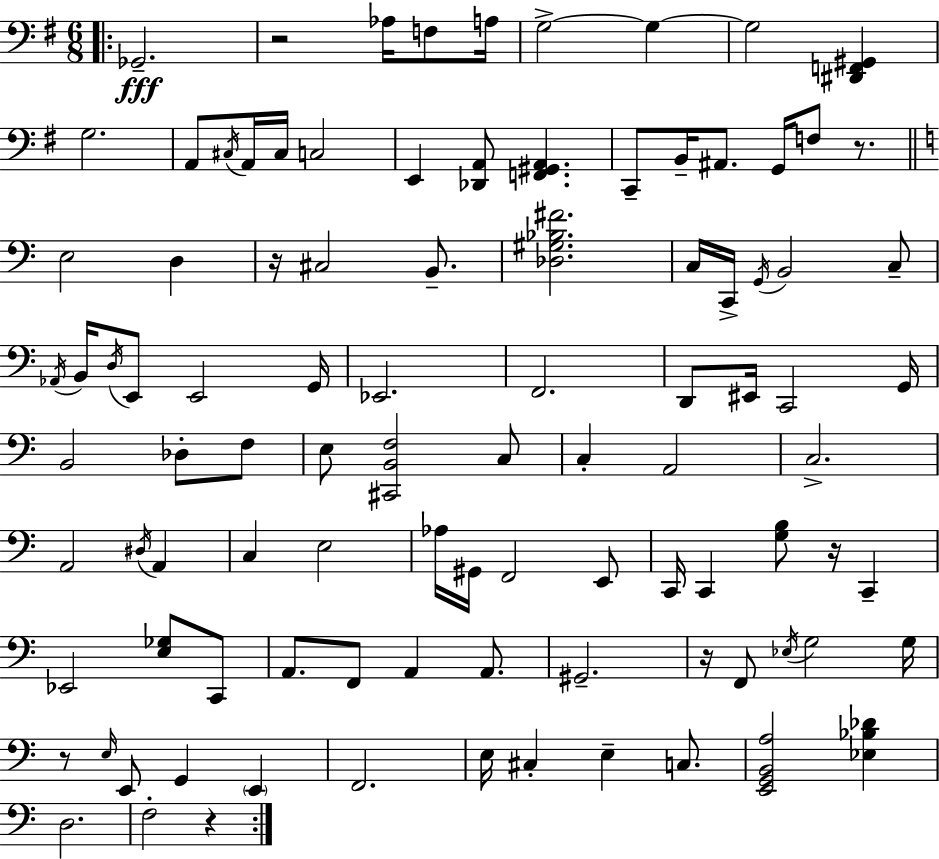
{
  \clef bass
  \numericTimeSignature
  \time 6/8
  \key g \major
  \repeat volta 2 { \bar ".|:" ges,2.--\fff | r2 aes16 f8 a16 | g2->~ g4~ | g2 <dis, f, gis,>4 | \break g2. | a,8 \acciaccatura { cis16 } a,16 cis16 c2 | e,4 <des, a,>8 <f, gis, a,>4. | c,8-- b,16-- ais,8. g,16 f8 r8. | \break \bar "||" \break \key c \major e2 d4 | r16 cis2 b,8.-- | <des gis bes fis'>2. | c16 c,16-> \acciaccatura { g,16 } b,2 c8-- | \break \acciaccatura { aes,16 } b,16 \acciaccatura { d16 } e,8 e,2 g,16 | ees,2. | f,2. | d,8 eis,16 c,2 g,16 | \break b,2 des8-. f8 | e8 <cis, b, f>2 c8 | c4-. a,2 | c2.-> | \break a,2 \acciaccatura { dis16 } a,4 | c4 e2 | aes16 gis,16 f,2 e,8 | c,16 c,4 <g b>8 r16 c,4-- | \break ees,2 <e ges>8 c,8 | a,8. f,8 a,4 a,8. | gis,2.-- | r16 f,8 \acciaccatura { ees16 } g2 g16 | \break r8 \grace { e16 } e,8 g,4 \parenthesize e,4 | f,2. | e16 cis4-. e4-- c8. | <e, g, b, a>2 <ees bes des'>4 | \break d2. | f2-. r4 | }
}